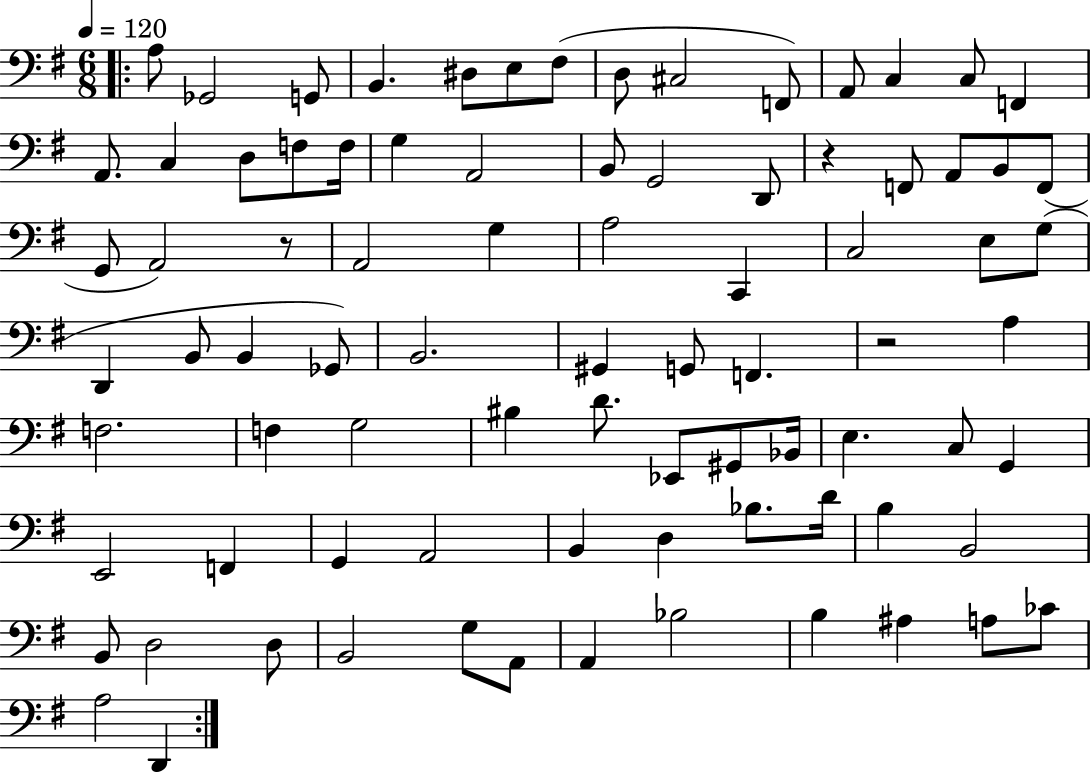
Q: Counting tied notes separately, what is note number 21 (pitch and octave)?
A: A2